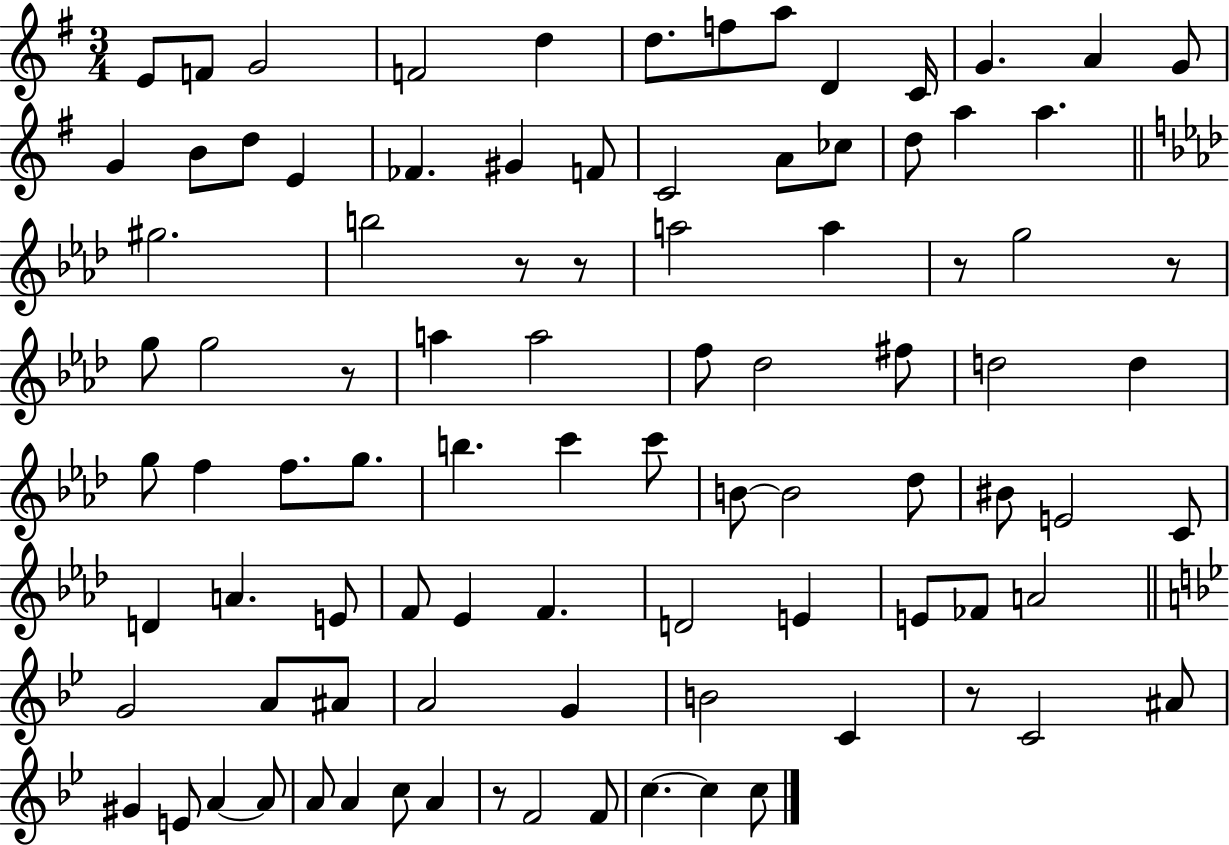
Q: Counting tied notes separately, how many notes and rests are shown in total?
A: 93